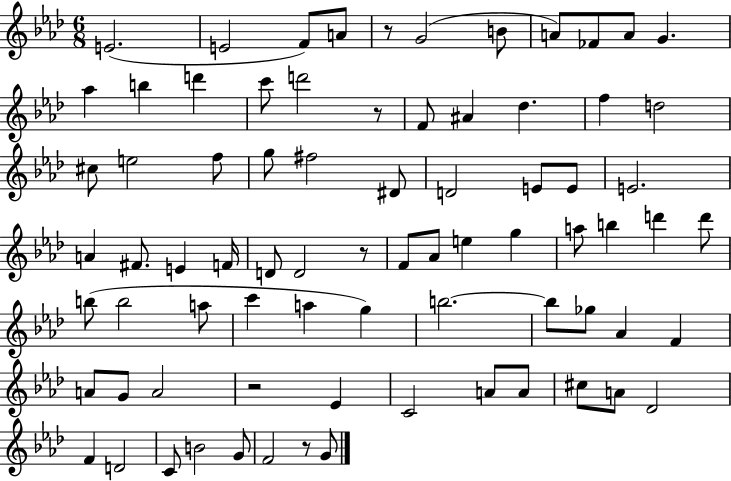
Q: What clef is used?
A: treble